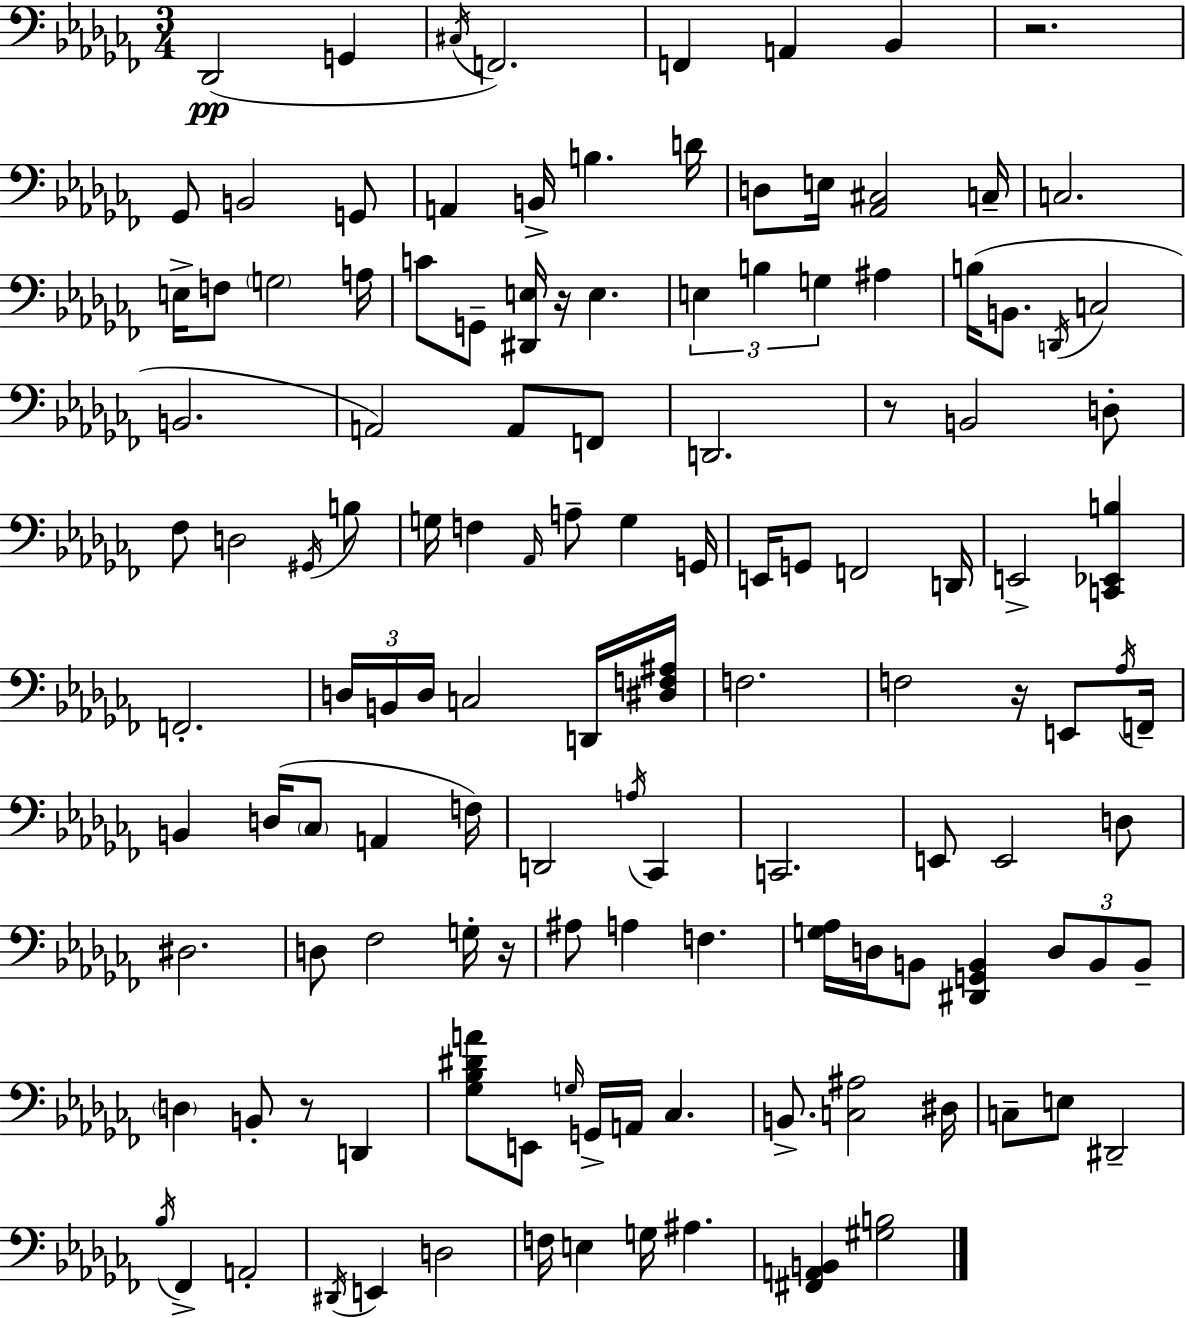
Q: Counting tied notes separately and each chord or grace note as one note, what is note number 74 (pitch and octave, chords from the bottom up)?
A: A2